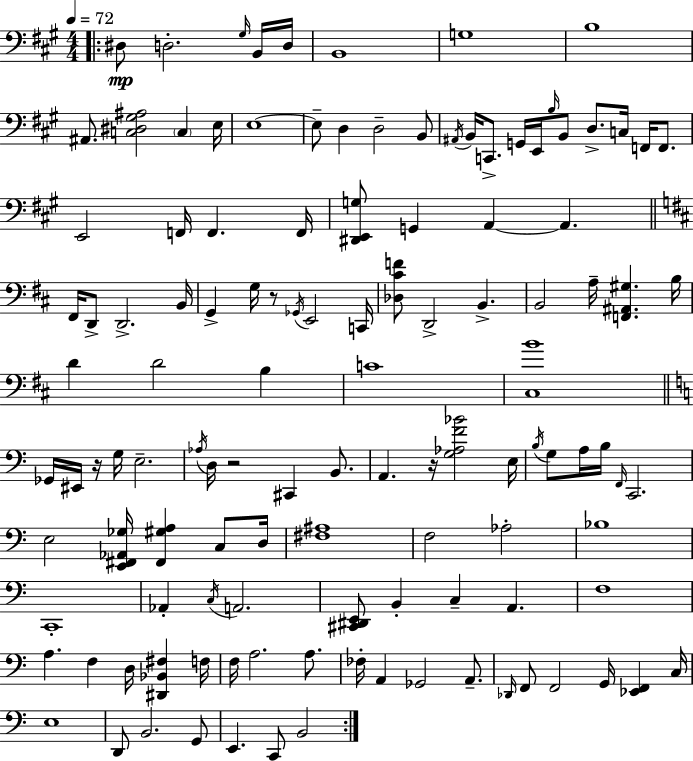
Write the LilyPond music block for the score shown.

{
  \clef bass
  \numericTimeSignature
  \time 4/4
  \key a \major
  \tempo 4 = 72
  \repeat volta 2 { \bar ".|:" dis8\mp d2.-. \grace { gis16 } b,16 d16 | b,1 | g1 | b1 | \break ais,8. <c dis gis ais>2 \parenthesize c4 e16 | e1~ | e8-- d4 d2-- b,8 | \acciaccatura { ais,16 } b,16 c,8.-> g,16 e,16 \grace { b16 } b,8 d8.-> c16 f,16 f,8. | \break e,2 f,16 f,4. f,16 | <dis, e, g>8 g,4 a,4~ a,4. | \bar "||" \break \key b \minor fis,16 d,8-> d,2.-> b,16 | g,4-> g16 r8 \acciaccatura { ges,16 } e,2 c,16 | <des cis' f'>8 d,2-> b,4.-> | b,2 a16-- <f, ais, gis>4. b16 | \break d'4 d'2 b4 | c'1 | <cis b'>1 | \bar "||" \break \key a \minor ges,16 eis,16 r16 g16 e2.-- | \acciaccatura { aes16 } d16 r2 cis,4 b,8. | a,4. r16 <g aes f' bes'>2 e16 | \acciaccatura { b16 } g8 a16 b16 \grace { f,16 } c,2. | \break e2 <e, fis, aes, ges>16 <fis, gis a>4 c8 d16 | <fis ais>1 | f2 aes2-. | bes1 | \break c,1-. | aes,4-. \acciaccatura { c16 } a,2. | <cis, dis, e,>8 b,4-. c4-- a,4. | f1 | \break a4. f4 d16 <dis, bes, fis>4 f16 | f16 a2. a8. | fes16-. a,4 ges,2 a,8.-- | \grace { des,16 } f,8 f,2 g,16 <ees, f,>4 c16 | \break e1 | d,8 b,2. g,8 | e,4. c,8 b,2 | }
}